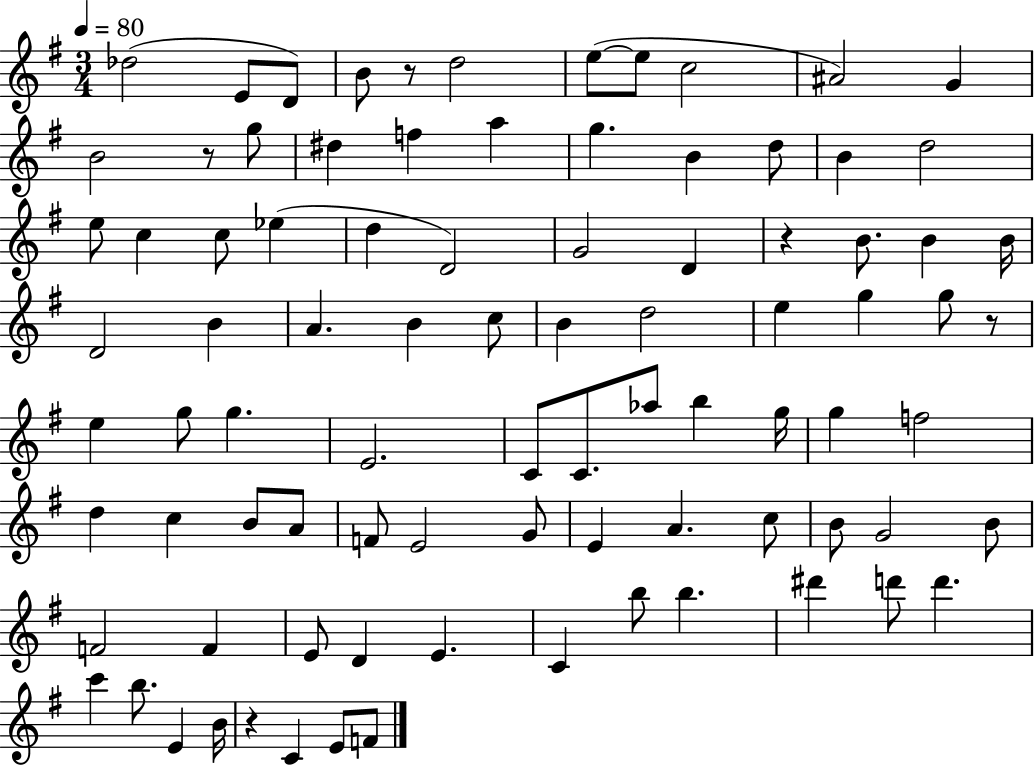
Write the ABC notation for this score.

X:1
T:
M:3/4
L:1/8
Q:1/4=80
K:G
(_d4 E =D) | B z d4 | (e- e c4 | ^A4) G2 |
B4 z g | ^d2 =f2 a2 | g3 B2 d | B2 d4 |
e c2 c (_e2 | d2 D4) | G4 D2 | z2 B3/2 B2 B/2 |
D4 B2 | A3 B2 c | B2 d4 | e2 g2 g z |
e2 g g3 | E6 | C C3/2 _a b2 g/2 | g2 =f4 |
d2 c2 B A | =F E4 G | E2 A3 c | B G4 B |
=F4 =F2 | E D2 E3 | C2 b b3 | ^d'2 =d' =d'3 |
c'2 b3/2 E2 B/2 | z2 C2 E =F |]